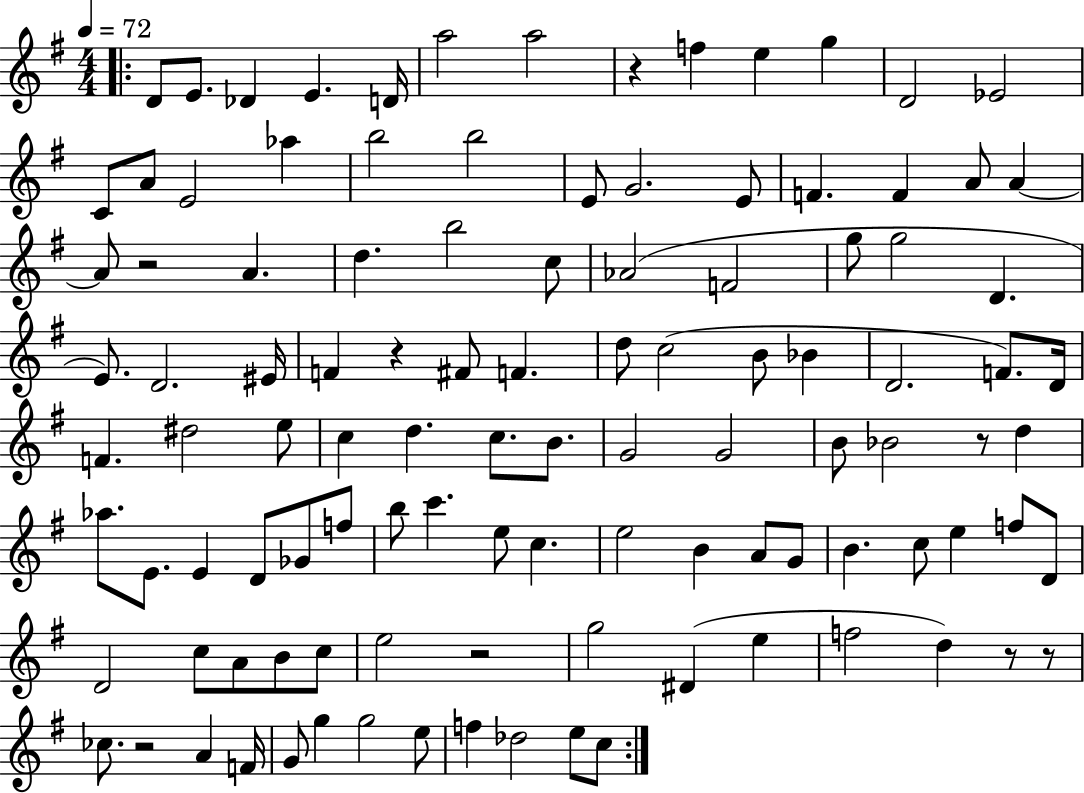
D4/e E4/e. Db4/q E4/q. D4/s A5/h A5/h R/q F5/q E5/q G5/q D4/h Eb4/h C4/e A4/e E4/h Ab5/q B5/h B5/h E4/e G4/h. E4/e F4/q. F4/q A4/e A4/q A4/e R/h A4/q. D5/q. B5/h C5/e Ab4/h F4/h G5/e G5/h D4/q. E4/e. D4/h. E#4/s F4/q R/q F#4/e F4/q. D5/e C5/h B4/e Bb4/q D4/h. F4/e. D4/s F4/q. D#5/h E5/e C5/q D5/q. C5/e. B4/e. G4/h G4/h B4/e Bb4/h R/e D5/q Ab5/e. E4/e. E4/q D4/e Gb4/e F5/e B5/e C6/q. E5/e C5/q. E5/h B4/q A4/e G4/e B4/q. C5/e E5/q F5/e D4/e D4/h C5/e A4/e B4/e C5/e E5/h R/h G5/h D#4/q E5/q F5/h D5/q R/e R/e Cb5/e. R/h A4/q F4/s G4/e G5/q G5/h E5/e F5/q Db5/h E5/e C5/e